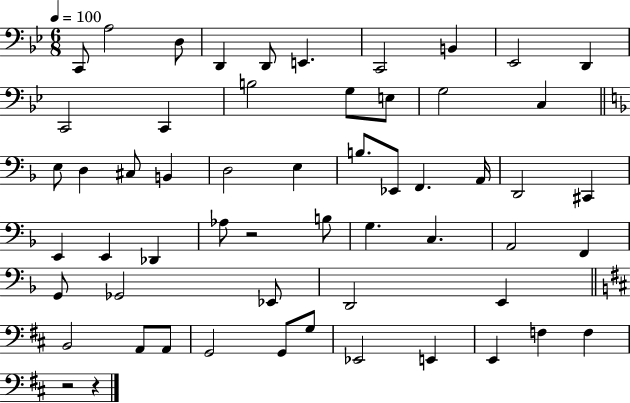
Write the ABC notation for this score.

X:1
T:
M:6/8
L:1/8
Q:1/4=100
K:Bb clef=bass
C,, A,4 D, | D,,2 D,, =E,,3 | C,,4 =B,,2 | E,,4 D,,2 |
C,,4 C,,2 | =B,4 G, =E, | G,4 C,2 ||
K:F clef=bass
E, D,2 ^C, =B,,2 | D,4 E,2 | =B,3/2 _E,, F,,3 A,,/2 | D,,4 ^C,,2 |
E,,2 E,,2 _D,,2 | _A, z4 =B, | G,3 C,3 | A,,4 F,,2 |
G,, _G,,4 _E,, | D,,4 E,,2 ||
K:D clef=bass
B,,4 A,, A,, | G,,4 G,, G, | _E,,4 =E,,2 | E,,2 =F,2 =F,2 |
z4 z2 |]